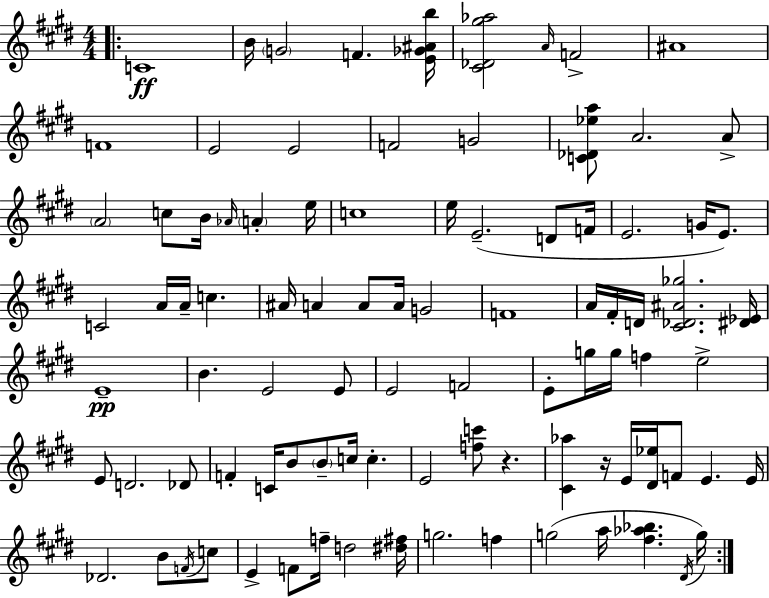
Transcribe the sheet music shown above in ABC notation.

X:1
T:
M:4/4
L:1/8
K:E
|: !ff!=C8 | B/2 =G4 =F3 [E_G^Ab]/2 | [C_Dg_a]4 {=A/2} !accent!=F4 | ^A8 |
=F8 | E4 E4 | =F4 =G4 | [=C_D_ea] A6 !accent!A |
A4 =c B/2 {_A/2} .=A2 e/2 | =c8 | e/2 (!tenuto!E6 =D =F/2 | E6 =G/2 E3/2) |
=C4 A/2 !tenuto!A/2 =c3 | ^A/2 =A2 =A =A/2 =G4 | =F8 | A/2 .F/2 =D/2 [C_D^A_g]6 [^D_E]/2 |
!pp!!tenuto!E8 | B3 E4 E | E4 =F4 | .E =g/2 =g/2 =f2 !accent!e4 |
E =D6 _D | .=F2 =C/2 B !tenuto!B =c/2 .=c3 | E4 [=f=c'] z3 | [C_a]2 z/2 E/2 [D_e]/2 =F =E3 =E/2 |
_D6 B {/=F/2} =c | !accent!E2 =F !tenuto!=f/2 =d4 [^d^f]/2 | =g6 =f2 | (=g4 a/2 [f_a_b]3 {/D/2} =g/2) :|